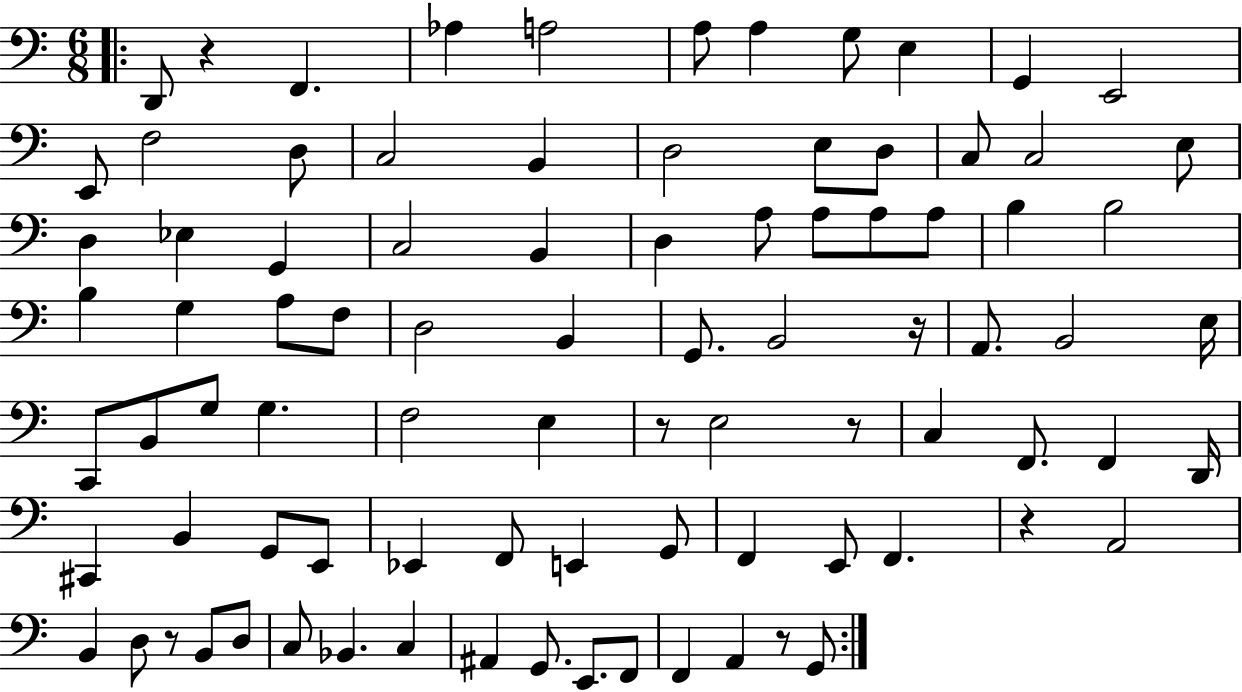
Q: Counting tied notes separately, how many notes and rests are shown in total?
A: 88